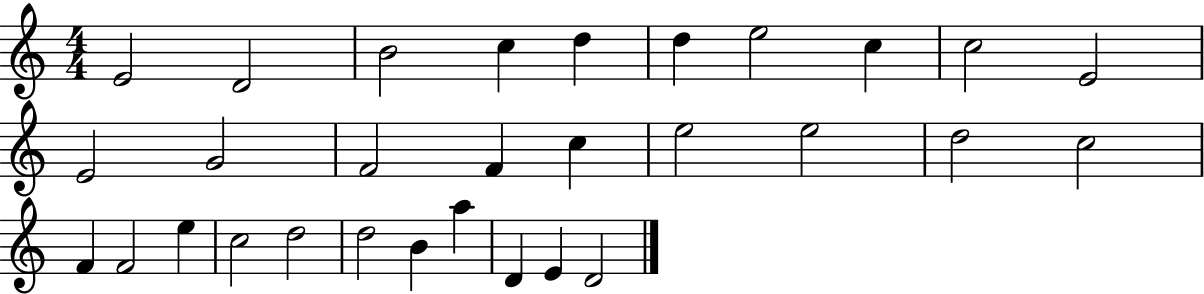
{
  \clef treble
  \numericTimeSignature
  \time 4/4
  \key c \major
  e'2 d'2 | b'2 c''4 d''4 | d''4 e''2 c''4 | c''2 e'2 | \break e'2 g'2 | f'2 f'4 c''4 | e''2 e''2 | d''2 c''2 | \break f'4 f'2 e''4 | c''2 d''2 | d''2 b'4 a''4 | d'4 e'4 d'2 | \break \bar "|."
}